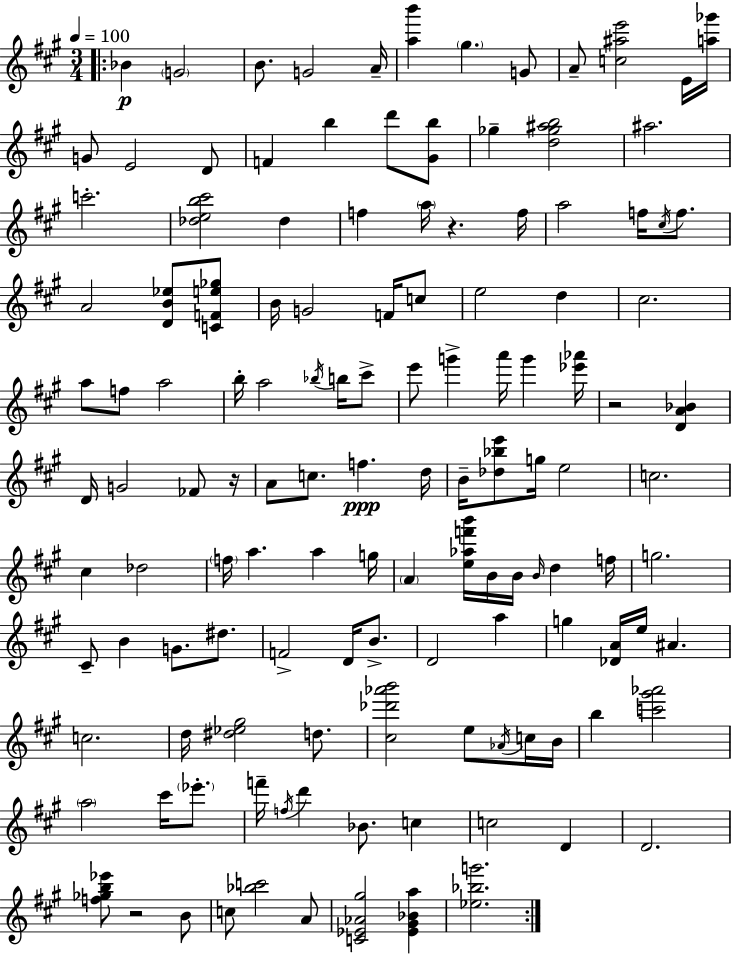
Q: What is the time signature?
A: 3/4